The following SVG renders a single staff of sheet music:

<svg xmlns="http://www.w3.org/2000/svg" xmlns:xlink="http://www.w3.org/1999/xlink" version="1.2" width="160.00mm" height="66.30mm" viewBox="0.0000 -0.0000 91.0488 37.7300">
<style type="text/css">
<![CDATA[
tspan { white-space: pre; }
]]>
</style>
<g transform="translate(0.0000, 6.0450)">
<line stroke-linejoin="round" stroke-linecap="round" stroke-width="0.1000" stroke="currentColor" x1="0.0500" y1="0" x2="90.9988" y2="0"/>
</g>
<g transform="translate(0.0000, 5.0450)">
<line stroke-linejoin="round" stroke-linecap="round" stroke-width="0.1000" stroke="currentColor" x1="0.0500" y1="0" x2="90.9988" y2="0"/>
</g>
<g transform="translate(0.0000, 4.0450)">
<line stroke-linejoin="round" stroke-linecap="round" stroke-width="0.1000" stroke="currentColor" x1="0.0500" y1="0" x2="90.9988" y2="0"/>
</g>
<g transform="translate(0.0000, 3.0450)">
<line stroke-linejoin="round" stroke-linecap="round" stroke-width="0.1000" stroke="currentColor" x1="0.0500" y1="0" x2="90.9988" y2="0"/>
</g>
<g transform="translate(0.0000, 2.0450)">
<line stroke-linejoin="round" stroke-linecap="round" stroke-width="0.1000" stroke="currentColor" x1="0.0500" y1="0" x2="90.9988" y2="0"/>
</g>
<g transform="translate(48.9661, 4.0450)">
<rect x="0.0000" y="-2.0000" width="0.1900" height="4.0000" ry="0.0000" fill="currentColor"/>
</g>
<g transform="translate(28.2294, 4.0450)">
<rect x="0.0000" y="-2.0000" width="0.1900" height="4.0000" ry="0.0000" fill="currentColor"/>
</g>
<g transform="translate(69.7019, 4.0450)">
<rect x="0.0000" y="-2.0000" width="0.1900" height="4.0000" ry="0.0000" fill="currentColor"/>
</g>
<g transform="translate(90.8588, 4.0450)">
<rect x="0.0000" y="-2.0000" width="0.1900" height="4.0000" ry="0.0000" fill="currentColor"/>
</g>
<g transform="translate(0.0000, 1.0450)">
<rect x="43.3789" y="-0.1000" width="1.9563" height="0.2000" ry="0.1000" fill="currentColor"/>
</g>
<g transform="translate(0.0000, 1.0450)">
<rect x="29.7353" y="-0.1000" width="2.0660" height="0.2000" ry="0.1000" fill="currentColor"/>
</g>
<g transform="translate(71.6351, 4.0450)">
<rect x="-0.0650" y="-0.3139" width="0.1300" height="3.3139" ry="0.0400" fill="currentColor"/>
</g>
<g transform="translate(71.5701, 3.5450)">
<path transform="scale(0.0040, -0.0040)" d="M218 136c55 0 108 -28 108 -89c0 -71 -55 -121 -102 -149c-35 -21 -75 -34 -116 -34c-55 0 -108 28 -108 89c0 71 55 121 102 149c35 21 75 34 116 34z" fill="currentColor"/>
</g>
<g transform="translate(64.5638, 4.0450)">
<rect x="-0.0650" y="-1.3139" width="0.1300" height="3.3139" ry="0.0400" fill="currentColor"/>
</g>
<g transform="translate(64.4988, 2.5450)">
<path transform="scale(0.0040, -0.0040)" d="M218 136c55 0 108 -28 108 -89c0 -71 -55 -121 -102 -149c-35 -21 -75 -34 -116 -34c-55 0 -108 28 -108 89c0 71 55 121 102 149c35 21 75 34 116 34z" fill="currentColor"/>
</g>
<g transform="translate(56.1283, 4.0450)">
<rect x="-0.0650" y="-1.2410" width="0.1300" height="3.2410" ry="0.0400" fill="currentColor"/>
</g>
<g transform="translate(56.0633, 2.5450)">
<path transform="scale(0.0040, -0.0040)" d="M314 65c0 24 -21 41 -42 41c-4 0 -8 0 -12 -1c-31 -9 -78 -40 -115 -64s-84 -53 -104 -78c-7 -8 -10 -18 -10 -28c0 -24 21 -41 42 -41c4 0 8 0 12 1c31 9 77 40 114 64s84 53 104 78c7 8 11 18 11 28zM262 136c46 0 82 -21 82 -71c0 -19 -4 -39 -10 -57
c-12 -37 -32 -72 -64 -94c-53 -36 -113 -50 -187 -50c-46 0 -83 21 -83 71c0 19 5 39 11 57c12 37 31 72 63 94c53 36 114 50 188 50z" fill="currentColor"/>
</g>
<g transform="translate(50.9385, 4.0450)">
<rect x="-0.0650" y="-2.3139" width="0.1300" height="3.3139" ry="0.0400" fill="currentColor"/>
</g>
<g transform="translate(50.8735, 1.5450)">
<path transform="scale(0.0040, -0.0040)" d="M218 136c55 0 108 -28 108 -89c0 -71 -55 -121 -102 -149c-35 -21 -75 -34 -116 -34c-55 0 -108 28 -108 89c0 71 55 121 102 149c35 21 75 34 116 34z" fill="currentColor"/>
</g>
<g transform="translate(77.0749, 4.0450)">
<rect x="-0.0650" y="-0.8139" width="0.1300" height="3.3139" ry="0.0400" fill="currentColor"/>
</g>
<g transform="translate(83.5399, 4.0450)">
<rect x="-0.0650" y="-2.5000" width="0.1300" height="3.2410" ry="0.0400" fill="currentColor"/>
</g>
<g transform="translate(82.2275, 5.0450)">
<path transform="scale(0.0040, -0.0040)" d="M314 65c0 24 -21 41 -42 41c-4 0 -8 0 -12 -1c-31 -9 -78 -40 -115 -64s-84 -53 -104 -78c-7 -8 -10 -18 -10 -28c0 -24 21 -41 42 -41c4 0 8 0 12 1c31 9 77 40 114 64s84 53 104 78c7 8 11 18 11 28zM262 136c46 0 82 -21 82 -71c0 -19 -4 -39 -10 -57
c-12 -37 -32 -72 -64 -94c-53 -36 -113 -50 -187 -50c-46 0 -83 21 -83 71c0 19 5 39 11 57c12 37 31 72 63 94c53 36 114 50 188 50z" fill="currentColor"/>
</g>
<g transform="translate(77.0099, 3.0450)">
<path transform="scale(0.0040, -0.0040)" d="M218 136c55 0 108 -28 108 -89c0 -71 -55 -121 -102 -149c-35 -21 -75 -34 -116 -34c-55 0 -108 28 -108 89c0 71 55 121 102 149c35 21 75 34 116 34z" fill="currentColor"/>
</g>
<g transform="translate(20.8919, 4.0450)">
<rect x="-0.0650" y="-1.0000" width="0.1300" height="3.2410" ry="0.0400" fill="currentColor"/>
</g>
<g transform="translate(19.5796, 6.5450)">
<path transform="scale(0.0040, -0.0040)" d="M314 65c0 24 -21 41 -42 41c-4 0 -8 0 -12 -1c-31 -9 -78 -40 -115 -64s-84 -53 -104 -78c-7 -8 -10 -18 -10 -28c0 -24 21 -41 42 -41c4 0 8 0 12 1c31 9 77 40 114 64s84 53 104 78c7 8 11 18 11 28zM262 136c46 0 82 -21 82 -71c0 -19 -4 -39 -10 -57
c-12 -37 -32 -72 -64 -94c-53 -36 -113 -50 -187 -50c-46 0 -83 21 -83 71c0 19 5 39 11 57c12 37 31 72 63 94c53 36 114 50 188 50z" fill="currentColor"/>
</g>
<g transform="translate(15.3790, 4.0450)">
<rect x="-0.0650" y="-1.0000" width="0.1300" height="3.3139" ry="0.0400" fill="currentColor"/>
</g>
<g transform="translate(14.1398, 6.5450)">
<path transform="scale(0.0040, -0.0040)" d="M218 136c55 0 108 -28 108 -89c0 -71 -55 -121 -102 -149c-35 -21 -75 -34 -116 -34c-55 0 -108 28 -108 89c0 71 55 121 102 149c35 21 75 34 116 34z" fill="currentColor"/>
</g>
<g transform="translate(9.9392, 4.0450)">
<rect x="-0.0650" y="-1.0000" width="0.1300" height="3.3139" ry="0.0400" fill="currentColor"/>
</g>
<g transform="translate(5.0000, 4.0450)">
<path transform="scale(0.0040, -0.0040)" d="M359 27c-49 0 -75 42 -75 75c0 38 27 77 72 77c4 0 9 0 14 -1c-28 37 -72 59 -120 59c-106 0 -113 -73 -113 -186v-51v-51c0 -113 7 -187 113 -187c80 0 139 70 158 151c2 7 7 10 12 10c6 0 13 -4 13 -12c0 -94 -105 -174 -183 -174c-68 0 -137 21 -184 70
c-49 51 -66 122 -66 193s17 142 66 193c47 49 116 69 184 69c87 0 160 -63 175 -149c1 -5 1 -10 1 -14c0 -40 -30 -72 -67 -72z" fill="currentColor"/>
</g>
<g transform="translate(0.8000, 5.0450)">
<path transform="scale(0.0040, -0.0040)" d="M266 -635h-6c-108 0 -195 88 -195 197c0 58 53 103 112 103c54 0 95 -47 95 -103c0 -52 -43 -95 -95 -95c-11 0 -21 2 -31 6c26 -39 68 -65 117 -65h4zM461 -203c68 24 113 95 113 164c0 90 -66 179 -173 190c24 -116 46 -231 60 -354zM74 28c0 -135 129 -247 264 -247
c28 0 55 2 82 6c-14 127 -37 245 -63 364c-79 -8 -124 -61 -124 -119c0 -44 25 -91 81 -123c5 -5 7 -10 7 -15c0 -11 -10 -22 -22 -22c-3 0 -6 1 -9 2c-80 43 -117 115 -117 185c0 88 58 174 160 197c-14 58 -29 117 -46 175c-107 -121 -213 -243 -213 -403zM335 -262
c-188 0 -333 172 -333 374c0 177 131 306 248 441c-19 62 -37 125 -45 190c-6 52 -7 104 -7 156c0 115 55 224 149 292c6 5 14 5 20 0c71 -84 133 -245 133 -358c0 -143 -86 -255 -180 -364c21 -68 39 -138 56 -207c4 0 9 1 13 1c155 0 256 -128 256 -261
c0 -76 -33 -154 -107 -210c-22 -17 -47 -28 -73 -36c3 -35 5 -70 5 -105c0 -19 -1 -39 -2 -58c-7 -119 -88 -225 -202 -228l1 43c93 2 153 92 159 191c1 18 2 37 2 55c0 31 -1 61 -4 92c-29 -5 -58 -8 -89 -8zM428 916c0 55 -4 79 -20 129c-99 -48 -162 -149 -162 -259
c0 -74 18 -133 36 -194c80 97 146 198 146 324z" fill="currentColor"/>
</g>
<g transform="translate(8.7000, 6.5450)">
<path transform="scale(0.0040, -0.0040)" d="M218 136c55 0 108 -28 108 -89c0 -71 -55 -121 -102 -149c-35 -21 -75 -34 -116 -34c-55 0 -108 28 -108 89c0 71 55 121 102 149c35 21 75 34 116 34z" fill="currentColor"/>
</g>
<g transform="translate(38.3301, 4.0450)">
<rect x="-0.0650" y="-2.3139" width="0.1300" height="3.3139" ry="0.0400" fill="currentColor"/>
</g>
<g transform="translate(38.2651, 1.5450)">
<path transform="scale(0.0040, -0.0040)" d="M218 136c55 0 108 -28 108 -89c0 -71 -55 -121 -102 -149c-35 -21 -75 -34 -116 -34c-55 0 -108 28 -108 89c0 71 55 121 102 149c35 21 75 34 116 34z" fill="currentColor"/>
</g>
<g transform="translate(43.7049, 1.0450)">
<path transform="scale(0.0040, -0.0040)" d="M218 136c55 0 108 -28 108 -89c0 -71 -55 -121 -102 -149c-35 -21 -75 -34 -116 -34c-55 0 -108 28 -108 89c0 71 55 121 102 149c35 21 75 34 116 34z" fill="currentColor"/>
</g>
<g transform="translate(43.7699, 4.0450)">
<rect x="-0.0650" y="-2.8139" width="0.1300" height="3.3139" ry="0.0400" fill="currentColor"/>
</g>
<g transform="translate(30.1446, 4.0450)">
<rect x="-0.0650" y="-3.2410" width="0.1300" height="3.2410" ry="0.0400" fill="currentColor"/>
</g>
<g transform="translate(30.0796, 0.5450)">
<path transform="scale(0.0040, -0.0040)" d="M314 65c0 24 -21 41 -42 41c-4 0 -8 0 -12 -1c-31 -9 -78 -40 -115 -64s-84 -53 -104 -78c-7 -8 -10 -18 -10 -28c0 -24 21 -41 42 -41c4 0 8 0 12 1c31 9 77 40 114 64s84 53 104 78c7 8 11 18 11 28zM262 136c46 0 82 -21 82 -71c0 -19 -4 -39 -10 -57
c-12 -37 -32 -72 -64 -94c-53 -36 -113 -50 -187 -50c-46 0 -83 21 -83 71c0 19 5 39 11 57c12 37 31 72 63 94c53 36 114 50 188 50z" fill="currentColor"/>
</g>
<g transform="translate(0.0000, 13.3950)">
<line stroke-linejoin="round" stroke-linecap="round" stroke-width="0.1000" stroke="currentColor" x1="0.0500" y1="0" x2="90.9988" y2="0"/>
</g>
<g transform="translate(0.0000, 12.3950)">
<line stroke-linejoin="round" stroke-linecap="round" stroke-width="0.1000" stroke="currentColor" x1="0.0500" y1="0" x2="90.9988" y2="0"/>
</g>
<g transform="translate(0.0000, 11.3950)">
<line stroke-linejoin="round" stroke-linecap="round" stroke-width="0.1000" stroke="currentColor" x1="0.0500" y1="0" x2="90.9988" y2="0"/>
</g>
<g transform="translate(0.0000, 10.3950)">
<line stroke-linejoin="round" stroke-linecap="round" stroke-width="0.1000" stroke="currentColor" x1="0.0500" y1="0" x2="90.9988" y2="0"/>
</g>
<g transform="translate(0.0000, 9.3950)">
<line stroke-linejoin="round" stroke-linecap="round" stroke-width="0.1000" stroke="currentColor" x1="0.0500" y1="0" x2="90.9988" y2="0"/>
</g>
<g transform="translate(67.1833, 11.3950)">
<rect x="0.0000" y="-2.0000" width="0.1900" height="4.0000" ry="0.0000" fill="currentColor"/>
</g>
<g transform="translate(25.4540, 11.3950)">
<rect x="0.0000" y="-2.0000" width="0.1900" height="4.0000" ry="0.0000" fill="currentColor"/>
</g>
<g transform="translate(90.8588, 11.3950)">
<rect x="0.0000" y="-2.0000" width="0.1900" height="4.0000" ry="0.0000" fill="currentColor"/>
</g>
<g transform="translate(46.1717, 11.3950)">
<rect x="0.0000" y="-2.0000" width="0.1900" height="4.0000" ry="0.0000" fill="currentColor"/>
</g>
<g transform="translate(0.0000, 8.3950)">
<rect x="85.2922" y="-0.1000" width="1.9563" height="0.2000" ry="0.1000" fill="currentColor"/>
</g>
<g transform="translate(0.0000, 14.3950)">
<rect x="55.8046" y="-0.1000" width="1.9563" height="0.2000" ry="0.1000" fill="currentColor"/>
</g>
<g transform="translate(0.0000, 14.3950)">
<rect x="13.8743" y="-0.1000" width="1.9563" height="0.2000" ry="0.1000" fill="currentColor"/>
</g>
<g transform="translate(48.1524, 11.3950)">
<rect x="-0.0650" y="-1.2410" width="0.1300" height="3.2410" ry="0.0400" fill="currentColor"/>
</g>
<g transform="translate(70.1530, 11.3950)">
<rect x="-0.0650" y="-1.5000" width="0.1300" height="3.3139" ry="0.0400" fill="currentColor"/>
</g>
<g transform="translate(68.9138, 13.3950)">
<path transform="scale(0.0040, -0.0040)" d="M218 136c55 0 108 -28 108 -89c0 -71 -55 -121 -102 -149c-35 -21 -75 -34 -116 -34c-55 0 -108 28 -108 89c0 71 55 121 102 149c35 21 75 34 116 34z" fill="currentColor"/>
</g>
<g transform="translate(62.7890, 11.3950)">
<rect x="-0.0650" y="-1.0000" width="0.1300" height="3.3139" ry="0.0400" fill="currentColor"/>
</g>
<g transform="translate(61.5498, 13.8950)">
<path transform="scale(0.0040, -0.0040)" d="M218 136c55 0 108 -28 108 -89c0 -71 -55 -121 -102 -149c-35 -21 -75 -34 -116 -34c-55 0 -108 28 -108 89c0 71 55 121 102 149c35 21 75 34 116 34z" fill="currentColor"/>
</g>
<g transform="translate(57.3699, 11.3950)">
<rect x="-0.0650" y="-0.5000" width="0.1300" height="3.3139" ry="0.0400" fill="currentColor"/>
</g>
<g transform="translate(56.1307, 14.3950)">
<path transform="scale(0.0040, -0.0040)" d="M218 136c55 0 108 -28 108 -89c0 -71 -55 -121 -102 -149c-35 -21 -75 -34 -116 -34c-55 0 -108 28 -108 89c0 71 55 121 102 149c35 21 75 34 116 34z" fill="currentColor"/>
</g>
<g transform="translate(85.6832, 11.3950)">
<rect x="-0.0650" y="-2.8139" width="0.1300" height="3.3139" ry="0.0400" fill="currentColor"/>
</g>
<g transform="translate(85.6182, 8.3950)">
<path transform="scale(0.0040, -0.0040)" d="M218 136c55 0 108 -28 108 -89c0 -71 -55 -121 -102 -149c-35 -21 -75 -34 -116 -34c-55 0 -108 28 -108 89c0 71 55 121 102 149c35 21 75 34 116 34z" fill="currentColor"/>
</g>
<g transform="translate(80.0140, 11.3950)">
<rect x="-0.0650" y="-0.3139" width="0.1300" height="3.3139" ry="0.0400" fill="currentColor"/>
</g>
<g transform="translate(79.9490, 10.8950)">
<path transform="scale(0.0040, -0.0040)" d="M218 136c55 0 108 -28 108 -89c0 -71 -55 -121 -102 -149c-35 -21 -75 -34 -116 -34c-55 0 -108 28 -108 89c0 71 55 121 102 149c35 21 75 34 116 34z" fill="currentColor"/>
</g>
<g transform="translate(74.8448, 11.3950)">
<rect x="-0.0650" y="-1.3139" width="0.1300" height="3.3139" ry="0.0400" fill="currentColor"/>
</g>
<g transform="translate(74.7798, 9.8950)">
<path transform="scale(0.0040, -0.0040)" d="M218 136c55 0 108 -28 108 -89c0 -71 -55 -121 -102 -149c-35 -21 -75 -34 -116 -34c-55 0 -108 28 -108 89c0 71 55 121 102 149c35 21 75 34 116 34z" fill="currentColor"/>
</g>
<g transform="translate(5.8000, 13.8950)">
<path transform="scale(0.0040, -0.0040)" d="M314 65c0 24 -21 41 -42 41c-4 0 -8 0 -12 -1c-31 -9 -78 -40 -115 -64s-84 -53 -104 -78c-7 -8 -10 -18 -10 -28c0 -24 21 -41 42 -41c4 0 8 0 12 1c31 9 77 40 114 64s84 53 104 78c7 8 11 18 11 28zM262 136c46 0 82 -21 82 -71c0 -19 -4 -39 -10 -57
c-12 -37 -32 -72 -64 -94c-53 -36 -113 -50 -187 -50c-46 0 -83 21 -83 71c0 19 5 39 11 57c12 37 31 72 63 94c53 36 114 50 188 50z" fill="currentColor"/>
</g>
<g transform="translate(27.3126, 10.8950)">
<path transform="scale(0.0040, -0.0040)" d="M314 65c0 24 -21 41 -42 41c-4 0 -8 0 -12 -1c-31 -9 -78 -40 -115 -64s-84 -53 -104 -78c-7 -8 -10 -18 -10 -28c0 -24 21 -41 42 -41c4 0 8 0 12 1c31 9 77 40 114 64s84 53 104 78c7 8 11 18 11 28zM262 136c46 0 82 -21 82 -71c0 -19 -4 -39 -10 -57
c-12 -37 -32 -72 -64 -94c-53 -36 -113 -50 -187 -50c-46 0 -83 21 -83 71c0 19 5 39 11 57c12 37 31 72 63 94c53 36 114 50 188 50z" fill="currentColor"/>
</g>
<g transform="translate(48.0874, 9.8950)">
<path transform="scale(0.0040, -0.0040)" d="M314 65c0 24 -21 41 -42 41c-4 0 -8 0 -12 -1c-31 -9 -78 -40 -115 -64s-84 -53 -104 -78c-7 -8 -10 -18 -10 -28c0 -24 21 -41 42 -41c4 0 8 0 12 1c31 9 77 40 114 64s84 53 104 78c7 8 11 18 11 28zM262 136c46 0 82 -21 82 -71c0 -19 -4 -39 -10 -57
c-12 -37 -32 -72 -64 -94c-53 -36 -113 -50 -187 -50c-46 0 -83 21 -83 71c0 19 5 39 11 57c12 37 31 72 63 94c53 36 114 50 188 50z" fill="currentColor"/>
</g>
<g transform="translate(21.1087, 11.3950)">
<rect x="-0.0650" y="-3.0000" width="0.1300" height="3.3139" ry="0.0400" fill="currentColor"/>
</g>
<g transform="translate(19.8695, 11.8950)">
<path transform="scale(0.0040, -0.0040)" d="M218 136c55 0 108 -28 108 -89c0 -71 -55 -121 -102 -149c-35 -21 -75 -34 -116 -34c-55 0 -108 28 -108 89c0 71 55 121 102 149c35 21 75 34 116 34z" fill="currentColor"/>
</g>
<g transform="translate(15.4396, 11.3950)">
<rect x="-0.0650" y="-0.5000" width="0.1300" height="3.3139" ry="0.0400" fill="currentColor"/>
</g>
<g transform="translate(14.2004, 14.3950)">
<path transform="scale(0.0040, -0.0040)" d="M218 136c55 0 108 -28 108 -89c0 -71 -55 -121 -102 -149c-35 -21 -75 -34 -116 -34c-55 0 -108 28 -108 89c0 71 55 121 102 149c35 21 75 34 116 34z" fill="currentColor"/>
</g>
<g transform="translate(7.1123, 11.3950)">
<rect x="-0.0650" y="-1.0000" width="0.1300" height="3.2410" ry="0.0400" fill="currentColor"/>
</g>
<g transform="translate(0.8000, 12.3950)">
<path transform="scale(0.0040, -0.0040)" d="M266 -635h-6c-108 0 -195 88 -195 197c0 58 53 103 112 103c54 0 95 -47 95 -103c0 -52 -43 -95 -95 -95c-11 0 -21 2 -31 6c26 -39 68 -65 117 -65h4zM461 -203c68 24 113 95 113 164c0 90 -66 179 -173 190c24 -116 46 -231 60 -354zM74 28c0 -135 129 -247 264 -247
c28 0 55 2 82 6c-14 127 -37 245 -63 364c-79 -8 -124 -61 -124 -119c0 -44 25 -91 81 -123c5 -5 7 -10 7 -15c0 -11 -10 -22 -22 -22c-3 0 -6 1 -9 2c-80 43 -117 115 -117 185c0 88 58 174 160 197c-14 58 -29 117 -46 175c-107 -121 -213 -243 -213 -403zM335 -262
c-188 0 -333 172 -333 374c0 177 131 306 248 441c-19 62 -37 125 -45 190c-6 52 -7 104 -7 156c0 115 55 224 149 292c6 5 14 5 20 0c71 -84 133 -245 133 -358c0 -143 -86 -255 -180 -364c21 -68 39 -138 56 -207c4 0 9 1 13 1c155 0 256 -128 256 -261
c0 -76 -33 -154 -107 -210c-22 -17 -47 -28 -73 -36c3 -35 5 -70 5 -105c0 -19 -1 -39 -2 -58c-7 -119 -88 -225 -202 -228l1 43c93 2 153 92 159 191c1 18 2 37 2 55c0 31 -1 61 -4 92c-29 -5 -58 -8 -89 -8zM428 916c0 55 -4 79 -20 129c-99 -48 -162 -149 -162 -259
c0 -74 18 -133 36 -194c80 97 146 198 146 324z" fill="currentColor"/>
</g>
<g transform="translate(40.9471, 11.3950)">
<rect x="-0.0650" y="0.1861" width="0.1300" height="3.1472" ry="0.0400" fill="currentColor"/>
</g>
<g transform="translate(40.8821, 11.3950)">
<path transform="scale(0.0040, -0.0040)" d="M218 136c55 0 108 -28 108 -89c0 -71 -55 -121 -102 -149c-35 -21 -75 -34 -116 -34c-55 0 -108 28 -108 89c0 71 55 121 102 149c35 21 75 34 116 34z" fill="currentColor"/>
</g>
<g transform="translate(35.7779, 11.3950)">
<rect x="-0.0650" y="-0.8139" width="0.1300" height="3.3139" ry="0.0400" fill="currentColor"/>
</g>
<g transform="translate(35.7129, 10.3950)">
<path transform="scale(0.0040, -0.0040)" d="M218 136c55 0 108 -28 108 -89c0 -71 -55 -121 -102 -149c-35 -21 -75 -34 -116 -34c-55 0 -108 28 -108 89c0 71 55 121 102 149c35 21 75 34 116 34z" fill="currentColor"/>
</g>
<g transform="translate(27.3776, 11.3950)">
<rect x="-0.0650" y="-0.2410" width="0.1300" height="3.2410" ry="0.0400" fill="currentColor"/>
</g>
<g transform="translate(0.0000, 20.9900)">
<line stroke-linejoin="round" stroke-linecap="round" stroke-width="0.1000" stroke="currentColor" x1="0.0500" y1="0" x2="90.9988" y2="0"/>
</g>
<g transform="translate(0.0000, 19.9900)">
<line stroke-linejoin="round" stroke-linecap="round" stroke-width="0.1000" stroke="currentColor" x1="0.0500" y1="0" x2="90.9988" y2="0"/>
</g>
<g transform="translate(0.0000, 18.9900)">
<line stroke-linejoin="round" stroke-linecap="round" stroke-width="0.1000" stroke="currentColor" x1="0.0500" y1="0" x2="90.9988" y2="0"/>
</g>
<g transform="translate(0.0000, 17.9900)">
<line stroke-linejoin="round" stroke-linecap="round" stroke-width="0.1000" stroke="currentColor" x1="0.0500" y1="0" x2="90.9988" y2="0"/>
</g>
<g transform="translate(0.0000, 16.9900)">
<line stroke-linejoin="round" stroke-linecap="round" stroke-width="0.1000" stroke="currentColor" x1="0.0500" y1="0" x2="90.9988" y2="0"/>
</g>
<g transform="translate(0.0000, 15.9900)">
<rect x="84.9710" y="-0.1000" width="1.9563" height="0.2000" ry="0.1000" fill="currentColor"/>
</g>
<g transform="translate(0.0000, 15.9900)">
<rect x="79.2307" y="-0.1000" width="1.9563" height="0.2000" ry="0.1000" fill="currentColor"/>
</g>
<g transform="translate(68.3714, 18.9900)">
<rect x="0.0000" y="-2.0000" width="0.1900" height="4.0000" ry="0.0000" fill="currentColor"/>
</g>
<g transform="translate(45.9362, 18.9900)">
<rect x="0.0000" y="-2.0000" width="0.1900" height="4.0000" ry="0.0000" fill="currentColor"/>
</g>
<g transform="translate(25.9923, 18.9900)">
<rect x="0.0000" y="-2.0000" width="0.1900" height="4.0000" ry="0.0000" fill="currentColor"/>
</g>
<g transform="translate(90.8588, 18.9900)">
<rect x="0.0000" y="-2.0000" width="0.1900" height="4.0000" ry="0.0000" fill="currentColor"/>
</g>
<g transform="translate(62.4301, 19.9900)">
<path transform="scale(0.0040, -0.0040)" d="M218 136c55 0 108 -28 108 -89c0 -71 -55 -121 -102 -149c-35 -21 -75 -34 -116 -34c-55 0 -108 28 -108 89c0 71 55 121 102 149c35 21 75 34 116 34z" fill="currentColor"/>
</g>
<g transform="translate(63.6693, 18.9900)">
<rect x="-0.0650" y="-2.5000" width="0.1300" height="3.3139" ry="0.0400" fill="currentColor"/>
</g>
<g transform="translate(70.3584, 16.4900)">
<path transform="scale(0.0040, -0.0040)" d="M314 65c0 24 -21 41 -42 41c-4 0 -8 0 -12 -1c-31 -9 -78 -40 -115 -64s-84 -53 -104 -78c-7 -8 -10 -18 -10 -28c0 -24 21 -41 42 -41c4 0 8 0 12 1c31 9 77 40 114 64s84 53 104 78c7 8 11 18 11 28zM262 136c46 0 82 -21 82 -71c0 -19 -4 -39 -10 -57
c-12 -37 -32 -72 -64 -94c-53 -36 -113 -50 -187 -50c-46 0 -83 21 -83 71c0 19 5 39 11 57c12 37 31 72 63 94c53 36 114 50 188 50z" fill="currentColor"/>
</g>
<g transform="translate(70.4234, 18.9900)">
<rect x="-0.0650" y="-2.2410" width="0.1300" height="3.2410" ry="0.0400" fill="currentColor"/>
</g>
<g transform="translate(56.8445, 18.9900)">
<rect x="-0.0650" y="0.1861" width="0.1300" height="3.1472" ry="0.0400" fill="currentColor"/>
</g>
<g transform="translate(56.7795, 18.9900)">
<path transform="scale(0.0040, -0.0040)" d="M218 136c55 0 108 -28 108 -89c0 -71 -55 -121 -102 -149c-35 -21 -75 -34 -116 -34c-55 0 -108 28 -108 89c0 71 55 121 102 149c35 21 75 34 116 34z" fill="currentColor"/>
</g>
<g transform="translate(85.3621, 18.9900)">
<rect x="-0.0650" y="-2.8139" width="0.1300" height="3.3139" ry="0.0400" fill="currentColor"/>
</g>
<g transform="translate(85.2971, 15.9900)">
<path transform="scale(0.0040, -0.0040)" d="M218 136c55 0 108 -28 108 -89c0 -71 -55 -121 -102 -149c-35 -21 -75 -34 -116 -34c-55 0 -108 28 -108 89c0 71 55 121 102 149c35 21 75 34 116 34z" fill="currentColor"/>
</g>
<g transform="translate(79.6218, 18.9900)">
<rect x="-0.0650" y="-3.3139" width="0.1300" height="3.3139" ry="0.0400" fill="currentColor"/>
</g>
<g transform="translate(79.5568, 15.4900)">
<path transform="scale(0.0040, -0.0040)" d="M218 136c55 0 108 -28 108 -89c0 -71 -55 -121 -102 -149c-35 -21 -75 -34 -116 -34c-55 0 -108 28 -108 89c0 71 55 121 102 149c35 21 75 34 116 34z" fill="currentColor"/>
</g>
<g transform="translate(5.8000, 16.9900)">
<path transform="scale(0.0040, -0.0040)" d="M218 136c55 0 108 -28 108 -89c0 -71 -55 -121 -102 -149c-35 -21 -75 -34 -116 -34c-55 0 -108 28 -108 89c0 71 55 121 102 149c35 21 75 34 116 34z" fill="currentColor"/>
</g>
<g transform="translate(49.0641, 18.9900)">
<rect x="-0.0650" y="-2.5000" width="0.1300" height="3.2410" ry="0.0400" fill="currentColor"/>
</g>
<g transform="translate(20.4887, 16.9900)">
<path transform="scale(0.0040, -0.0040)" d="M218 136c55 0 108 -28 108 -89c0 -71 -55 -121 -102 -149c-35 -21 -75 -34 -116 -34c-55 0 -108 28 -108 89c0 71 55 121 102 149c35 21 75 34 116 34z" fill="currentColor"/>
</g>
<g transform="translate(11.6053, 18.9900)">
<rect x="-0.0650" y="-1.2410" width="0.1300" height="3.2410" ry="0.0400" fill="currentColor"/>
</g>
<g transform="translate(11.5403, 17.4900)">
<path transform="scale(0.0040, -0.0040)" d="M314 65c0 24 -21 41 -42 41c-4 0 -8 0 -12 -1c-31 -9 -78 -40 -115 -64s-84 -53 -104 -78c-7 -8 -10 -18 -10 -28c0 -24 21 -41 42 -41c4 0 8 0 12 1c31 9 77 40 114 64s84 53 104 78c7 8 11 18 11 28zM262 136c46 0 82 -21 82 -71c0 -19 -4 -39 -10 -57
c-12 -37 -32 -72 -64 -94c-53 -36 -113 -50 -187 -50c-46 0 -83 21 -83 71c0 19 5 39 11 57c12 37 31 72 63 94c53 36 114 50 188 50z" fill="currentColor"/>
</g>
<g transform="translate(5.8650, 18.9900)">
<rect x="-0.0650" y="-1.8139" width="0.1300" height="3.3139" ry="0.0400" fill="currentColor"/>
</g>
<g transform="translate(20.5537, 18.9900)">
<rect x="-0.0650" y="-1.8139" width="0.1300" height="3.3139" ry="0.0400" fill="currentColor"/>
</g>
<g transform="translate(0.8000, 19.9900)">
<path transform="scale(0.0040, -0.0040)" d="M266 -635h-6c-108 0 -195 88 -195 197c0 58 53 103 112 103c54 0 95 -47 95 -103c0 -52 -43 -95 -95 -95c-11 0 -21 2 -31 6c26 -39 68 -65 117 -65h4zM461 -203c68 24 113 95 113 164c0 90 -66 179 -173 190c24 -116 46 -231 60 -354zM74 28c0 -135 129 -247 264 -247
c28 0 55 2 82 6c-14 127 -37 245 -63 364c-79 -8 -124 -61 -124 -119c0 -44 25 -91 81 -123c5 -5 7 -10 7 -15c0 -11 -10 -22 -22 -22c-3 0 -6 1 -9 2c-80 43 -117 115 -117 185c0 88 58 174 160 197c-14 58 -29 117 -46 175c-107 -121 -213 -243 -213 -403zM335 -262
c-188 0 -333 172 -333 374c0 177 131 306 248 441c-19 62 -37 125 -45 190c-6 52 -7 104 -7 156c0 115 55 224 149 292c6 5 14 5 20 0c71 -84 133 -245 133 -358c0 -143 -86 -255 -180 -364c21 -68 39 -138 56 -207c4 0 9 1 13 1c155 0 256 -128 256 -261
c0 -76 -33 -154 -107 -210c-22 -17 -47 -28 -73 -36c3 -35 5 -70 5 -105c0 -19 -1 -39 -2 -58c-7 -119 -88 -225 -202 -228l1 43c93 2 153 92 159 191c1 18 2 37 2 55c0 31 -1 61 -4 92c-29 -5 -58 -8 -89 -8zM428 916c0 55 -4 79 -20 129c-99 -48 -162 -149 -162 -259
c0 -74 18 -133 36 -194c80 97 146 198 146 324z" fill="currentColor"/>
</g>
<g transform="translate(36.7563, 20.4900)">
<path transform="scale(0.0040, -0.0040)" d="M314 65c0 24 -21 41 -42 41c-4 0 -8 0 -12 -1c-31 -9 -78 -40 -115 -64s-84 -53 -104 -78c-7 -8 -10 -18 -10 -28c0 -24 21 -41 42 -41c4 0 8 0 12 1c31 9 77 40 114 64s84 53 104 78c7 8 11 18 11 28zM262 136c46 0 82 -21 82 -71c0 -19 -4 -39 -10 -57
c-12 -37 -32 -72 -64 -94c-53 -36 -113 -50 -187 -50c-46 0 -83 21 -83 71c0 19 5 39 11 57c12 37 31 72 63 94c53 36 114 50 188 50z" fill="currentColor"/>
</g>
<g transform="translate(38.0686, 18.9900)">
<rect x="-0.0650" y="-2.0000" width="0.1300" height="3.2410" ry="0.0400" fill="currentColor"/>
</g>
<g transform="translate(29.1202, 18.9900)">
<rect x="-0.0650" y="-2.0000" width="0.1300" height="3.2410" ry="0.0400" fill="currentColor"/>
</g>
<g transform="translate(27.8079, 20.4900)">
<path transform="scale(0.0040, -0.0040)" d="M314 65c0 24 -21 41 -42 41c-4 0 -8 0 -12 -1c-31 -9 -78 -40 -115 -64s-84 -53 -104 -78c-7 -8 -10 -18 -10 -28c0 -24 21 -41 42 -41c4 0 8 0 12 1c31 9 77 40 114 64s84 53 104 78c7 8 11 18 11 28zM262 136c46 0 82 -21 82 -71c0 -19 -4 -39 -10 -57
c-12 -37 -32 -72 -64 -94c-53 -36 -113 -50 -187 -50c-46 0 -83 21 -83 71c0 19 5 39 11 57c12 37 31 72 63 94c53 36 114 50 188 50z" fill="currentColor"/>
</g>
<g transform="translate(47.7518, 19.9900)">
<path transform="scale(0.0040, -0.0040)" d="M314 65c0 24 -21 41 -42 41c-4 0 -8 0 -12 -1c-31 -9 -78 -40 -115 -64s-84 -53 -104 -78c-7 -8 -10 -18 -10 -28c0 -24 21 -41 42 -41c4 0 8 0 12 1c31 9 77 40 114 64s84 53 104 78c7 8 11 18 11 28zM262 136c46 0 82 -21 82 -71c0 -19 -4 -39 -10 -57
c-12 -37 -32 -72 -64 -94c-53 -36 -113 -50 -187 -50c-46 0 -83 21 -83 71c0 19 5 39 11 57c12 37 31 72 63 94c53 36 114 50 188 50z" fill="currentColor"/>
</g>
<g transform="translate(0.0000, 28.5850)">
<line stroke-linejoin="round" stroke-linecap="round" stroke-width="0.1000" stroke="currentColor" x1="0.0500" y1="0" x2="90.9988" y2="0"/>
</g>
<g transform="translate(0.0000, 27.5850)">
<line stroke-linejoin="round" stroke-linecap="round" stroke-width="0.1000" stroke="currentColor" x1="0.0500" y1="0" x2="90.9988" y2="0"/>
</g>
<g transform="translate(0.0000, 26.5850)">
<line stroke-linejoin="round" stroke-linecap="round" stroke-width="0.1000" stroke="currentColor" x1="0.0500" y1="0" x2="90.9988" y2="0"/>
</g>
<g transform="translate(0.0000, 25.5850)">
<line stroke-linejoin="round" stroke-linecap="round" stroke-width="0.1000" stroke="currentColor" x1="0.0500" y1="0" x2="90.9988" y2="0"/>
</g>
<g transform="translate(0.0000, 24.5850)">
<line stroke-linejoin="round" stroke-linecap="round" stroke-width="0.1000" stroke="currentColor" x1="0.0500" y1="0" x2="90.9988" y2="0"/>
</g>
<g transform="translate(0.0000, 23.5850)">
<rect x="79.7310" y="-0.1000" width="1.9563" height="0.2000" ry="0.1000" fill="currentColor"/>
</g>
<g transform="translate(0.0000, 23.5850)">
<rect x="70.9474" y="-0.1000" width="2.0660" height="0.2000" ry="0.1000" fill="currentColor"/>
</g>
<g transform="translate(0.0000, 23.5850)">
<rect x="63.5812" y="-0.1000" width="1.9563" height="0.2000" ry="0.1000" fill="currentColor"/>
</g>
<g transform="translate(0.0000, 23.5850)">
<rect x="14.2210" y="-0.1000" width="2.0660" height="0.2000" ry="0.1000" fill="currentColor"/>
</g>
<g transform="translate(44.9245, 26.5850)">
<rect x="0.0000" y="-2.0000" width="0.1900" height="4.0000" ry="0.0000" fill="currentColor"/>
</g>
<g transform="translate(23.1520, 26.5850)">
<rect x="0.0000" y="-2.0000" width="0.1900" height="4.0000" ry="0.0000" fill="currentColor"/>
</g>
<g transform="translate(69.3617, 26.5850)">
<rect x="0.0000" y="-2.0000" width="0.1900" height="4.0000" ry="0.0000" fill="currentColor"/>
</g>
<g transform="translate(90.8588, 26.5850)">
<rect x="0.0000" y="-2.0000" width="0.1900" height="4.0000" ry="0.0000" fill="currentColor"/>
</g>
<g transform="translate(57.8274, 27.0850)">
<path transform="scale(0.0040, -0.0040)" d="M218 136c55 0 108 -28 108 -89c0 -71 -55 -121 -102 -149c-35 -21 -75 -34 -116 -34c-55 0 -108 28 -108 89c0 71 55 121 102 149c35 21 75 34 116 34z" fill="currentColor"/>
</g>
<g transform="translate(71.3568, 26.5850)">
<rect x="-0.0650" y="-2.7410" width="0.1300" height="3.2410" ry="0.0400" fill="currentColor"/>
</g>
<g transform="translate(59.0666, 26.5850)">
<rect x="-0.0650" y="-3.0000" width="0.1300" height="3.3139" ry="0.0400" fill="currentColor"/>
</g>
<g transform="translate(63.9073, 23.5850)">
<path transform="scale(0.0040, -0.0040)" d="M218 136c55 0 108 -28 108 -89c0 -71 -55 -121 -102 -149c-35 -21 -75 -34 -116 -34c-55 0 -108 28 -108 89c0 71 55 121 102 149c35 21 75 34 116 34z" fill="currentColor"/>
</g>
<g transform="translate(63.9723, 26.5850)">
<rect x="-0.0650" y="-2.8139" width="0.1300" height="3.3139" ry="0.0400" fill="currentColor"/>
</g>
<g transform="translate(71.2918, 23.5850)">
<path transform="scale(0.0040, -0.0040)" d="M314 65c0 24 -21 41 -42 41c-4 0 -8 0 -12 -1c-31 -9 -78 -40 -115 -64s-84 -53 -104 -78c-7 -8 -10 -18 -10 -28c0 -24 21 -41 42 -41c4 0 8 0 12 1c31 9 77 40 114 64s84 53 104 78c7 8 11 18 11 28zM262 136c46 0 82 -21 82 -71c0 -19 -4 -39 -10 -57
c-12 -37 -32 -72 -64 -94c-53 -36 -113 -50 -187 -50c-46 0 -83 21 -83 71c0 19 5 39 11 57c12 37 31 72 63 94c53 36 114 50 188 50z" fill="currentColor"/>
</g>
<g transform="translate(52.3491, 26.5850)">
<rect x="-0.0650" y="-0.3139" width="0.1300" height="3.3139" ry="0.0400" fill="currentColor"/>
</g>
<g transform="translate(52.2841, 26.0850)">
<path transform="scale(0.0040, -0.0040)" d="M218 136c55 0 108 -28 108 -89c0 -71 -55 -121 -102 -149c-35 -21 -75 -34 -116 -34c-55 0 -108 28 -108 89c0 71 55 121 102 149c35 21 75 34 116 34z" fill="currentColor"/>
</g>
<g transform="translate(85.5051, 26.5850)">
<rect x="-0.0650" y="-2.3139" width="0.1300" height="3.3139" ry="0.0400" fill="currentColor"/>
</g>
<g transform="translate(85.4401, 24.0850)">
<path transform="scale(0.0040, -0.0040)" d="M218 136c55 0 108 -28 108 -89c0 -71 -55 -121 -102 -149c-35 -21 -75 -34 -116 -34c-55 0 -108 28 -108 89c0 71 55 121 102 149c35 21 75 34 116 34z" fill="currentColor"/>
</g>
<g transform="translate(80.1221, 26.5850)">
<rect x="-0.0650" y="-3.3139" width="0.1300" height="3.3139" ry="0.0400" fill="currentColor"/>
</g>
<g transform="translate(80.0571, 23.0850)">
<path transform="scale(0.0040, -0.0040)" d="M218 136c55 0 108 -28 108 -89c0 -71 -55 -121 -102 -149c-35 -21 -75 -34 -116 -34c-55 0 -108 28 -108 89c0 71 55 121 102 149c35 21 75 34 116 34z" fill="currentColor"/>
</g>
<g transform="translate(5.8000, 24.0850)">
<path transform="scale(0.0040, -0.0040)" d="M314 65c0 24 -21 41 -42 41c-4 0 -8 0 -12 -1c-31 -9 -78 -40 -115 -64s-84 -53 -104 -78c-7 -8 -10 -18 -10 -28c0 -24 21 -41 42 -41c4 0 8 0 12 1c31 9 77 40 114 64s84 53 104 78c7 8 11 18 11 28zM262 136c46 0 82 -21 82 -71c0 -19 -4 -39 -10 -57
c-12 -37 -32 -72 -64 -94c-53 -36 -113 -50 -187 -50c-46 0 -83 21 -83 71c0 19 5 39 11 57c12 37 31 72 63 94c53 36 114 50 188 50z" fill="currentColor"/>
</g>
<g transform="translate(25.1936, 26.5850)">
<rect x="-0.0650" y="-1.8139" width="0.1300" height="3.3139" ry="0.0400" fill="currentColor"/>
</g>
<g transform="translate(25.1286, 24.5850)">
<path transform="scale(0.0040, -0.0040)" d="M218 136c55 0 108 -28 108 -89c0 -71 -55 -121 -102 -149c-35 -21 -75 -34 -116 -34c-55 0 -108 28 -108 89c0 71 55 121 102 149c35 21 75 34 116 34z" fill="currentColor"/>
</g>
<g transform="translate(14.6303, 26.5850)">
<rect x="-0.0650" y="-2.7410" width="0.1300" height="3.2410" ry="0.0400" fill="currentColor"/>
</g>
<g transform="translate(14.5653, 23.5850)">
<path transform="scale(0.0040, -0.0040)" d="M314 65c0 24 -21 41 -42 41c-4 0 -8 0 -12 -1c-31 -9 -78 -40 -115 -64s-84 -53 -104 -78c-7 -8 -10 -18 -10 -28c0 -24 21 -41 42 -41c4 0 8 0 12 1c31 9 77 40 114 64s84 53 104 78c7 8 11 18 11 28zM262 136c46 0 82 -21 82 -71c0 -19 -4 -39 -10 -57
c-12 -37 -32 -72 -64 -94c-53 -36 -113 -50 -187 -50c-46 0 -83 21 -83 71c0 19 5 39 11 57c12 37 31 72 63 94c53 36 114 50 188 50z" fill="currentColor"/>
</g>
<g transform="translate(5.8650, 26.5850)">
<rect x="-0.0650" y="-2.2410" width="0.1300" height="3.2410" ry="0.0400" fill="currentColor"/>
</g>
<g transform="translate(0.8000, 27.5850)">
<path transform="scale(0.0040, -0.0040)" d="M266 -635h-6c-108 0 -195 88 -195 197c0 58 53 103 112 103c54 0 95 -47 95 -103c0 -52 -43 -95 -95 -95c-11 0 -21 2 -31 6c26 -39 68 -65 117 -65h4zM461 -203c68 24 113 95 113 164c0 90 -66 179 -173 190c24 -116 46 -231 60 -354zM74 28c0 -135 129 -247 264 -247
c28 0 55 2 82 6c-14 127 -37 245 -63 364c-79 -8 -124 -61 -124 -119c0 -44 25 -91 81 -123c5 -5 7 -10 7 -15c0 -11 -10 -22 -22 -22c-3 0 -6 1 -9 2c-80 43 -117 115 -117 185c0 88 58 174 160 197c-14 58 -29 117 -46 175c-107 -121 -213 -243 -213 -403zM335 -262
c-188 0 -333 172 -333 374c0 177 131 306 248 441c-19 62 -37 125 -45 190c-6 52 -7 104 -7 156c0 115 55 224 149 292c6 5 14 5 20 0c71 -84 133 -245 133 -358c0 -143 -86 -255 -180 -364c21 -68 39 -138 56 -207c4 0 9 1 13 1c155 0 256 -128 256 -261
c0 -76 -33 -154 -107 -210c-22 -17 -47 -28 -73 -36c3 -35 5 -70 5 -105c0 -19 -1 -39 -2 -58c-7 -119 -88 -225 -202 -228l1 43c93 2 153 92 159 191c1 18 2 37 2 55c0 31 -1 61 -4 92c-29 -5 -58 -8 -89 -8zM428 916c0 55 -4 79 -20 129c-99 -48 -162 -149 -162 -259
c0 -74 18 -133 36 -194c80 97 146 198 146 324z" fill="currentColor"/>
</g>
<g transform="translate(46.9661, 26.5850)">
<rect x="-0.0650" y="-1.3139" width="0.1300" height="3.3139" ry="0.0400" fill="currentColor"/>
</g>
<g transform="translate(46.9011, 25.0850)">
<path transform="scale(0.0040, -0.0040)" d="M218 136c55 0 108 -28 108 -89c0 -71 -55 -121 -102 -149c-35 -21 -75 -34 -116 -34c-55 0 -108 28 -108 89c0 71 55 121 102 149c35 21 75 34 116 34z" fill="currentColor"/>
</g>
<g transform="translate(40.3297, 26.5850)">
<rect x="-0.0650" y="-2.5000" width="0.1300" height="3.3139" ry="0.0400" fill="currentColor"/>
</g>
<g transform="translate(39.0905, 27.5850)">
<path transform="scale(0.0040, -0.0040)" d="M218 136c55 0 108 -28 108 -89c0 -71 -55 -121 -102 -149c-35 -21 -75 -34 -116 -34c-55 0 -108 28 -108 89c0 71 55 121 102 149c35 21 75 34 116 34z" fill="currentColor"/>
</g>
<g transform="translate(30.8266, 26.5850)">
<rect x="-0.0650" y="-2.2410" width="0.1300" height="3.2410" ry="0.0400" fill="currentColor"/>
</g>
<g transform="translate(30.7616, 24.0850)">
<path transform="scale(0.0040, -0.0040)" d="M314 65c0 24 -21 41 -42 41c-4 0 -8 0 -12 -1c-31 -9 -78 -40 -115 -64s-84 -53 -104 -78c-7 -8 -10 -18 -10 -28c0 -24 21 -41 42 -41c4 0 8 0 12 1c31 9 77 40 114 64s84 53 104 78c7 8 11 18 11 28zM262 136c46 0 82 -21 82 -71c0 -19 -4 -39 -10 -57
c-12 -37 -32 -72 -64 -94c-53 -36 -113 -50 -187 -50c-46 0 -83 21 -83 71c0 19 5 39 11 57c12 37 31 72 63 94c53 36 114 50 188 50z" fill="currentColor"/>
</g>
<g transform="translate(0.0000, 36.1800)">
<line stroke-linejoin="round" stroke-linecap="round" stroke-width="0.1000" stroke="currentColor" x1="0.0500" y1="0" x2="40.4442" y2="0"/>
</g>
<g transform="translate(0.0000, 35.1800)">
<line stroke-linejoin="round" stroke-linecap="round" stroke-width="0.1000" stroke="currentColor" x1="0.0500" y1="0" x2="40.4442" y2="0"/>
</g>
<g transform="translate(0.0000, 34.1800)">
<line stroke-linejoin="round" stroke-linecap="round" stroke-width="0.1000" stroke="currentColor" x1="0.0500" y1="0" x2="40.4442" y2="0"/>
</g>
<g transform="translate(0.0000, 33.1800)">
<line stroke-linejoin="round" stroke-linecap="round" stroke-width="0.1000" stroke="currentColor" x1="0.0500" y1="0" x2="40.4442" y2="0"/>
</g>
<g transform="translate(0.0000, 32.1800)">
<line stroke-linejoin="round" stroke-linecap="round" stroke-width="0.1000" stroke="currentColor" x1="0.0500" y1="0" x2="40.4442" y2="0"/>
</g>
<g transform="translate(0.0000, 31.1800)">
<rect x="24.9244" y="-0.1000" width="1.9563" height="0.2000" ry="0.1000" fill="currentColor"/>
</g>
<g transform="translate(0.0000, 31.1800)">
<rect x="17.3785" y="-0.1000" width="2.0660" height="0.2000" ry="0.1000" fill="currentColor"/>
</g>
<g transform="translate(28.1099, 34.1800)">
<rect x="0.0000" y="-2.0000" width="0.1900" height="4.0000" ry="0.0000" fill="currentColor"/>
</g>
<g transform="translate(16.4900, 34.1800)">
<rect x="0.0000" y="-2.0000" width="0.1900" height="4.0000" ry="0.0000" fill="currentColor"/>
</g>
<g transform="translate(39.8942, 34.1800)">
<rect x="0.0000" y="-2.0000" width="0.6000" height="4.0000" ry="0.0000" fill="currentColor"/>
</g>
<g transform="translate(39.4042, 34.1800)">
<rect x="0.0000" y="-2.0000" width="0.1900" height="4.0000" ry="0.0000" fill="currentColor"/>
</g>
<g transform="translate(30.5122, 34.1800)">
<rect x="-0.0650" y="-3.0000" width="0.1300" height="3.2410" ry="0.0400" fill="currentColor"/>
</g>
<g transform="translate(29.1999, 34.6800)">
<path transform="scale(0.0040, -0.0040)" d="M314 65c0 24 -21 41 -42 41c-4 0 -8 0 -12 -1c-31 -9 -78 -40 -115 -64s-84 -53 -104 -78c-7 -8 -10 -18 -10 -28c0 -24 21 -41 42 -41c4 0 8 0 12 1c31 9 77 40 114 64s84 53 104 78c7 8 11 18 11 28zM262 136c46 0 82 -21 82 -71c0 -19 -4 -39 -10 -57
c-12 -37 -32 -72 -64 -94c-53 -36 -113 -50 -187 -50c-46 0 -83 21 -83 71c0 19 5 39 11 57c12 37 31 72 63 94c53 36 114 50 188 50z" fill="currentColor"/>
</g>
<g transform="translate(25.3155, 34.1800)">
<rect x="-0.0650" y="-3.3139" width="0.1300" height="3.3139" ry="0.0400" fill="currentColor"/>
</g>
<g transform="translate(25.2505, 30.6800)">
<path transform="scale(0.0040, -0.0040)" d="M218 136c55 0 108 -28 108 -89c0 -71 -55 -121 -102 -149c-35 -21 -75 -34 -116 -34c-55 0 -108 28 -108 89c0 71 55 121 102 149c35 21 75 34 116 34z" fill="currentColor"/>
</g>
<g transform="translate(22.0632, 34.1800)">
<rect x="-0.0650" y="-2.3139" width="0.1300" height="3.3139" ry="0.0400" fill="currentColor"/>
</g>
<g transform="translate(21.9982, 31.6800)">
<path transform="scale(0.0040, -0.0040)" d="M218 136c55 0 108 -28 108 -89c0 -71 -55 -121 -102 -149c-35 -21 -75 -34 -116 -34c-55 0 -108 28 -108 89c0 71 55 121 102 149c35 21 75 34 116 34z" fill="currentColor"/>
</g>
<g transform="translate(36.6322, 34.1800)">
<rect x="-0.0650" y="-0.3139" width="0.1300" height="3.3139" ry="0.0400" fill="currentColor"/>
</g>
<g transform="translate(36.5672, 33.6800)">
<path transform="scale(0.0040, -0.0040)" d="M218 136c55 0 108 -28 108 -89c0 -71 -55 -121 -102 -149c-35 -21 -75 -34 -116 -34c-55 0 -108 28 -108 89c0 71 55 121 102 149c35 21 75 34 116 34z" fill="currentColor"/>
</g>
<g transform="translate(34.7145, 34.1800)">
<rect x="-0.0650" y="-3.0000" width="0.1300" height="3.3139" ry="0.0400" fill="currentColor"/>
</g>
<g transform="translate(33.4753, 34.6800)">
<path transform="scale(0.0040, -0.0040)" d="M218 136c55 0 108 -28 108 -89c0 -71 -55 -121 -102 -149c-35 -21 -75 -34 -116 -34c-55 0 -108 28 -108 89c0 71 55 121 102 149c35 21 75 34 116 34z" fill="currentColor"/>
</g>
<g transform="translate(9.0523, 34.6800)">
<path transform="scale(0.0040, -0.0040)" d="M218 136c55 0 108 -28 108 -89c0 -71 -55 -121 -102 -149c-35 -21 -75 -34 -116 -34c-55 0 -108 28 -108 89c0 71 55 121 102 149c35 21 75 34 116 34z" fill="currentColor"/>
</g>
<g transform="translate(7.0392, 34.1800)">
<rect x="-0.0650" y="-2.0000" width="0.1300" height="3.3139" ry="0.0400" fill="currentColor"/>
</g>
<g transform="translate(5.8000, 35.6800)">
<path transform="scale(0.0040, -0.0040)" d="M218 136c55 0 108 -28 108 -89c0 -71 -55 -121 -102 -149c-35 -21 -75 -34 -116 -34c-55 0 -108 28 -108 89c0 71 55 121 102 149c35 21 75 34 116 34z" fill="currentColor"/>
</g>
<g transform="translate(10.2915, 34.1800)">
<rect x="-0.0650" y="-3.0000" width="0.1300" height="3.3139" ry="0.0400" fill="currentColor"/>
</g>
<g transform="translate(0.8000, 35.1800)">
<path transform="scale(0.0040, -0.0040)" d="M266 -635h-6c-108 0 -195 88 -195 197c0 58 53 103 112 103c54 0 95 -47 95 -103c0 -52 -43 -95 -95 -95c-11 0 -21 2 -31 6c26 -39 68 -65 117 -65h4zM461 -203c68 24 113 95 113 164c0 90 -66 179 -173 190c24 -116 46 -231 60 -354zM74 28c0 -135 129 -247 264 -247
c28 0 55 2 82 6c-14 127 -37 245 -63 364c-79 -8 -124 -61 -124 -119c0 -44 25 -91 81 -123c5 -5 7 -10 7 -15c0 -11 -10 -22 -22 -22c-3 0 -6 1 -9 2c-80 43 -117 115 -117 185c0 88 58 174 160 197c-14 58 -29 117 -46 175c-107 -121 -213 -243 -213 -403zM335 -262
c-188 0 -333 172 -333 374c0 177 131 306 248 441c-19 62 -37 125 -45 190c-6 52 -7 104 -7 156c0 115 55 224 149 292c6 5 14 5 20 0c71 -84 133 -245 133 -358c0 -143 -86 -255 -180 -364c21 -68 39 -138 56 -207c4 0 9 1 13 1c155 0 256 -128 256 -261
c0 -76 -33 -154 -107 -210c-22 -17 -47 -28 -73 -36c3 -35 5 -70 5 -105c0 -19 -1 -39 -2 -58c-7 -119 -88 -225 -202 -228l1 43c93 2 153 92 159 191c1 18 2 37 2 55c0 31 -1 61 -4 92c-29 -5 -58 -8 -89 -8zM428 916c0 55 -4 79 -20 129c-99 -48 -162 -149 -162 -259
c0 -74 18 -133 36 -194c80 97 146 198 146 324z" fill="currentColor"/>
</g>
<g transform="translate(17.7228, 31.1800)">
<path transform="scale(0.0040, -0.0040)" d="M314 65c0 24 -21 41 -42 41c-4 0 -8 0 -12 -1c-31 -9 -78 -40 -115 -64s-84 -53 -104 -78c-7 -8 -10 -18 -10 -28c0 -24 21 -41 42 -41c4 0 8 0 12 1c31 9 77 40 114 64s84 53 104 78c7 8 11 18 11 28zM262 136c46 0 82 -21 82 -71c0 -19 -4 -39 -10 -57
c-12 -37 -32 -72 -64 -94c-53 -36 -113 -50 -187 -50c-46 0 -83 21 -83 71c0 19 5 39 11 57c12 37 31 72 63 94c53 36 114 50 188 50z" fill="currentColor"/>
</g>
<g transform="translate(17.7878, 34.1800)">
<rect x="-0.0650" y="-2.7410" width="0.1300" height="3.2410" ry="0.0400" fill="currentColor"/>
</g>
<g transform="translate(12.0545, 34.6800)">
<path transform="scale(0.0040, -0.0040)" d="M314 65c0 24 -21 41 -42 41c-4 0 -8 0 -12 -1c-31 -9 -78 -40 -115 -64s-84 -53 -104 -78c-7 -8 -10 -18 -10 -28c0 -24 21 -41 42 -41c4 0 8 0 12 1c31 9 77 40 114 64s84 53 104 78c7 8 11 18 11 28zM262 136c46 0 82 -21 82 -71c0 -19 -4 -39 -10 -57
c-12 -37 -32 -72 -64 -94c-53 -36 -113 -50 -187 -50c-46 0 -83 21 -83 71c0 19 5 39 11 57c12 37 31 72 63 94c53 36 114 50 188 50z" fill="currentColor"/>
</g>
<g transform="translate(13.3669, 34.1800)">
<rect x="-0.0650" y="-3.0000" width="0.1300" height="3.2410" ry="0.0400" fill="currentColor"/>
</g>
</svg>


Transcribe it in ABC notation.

X:1
T:
M:C
L:1/8
K:C
D2 D2 D4 | b4 g2 a2 | g2 e4 e2 | c2 d2 G4 |
D4 C2 A2 | c4 d2 B2 | e4 C2 D2 | E2 e2 c2 a2 |
f2 e4 f2 | F4 F4 | G4 B2 G2 | g4 b2 a2 |
g4 a4 | f2 g4 G2 | e2 c2 A2 a2 | a4 b2 g2 |
F2 A2 A4 | a4 g2 b2 | A4 A2 c2 |]